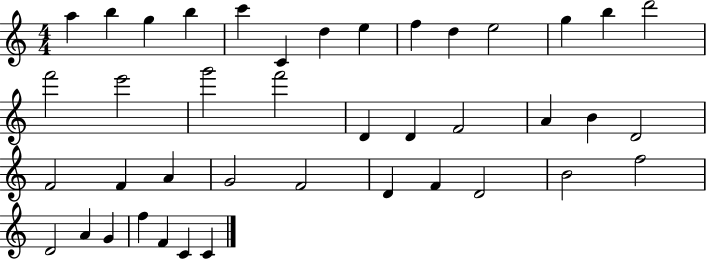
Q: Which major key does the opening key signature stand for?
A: C major